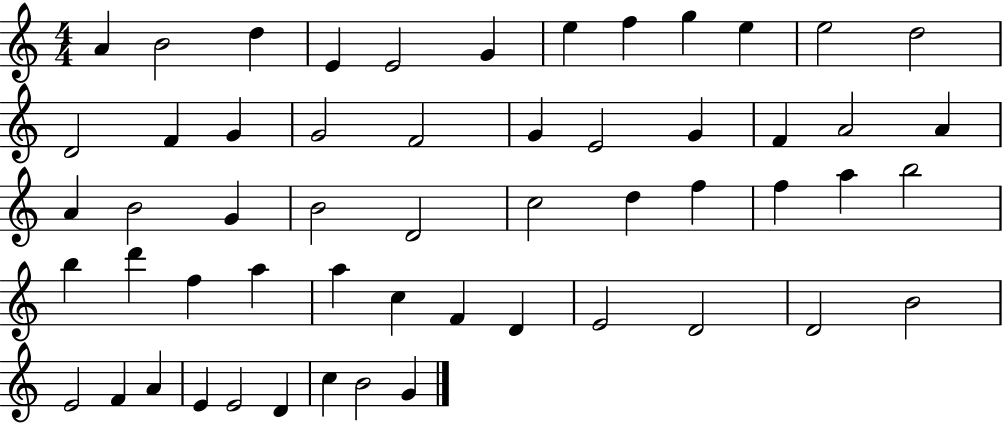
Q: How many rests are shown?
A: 0